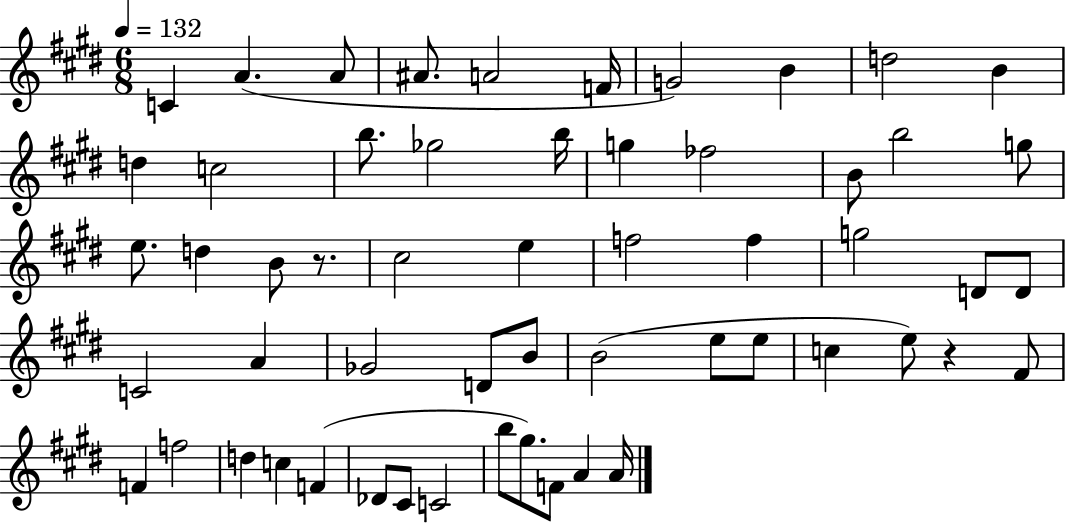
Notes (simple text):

C4/q A4/q. A4/e A#4/e. A4/h F4/s G4/h B4/q D5/h B4/q D5/q C5/h B5/e. Gb5/h B5/s G5/q Fb5/h B4/e B5/h G5/e E5/e. D5/q B4/e R/e. C#5/h E5/q F5/h F5/q G5/h D4/e D4/e C4/h A4/q Gb4/h D4/e B4/e B4/h E5/e E5/e C5/q E5/e R/q F#4/e F4/q F5/h D5/q C5/q F4/q Db4/e C#4/e C4/h B5/e G#5/e. F4/e A4/q A4/s